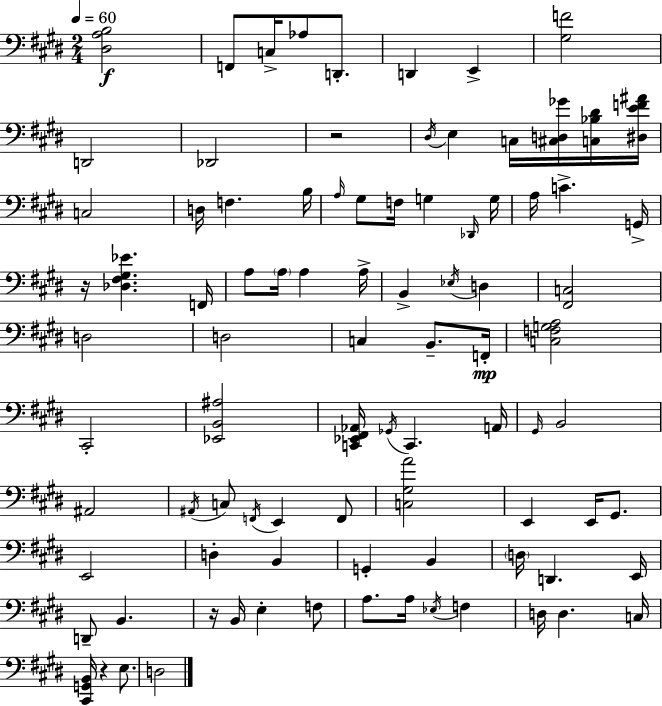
[D#3,A3,B3]/h F2/e C3/s Ab3/e D2/e. D2/q E2/q [G#3,F4]/h D2/h Db2/h R/h {D#3/s} E3/q C3/s [C#3,D3,Gb4]/s [C3,Bb3,D#4]/s [D#3,E4,F4,A#4]/s C3/h D3/s F3/q. B3/s {A3/s} G#3/e F3/s G3/q {Db2/s} G3/s A3/s C4/q. G2/s R/s [Db3,F#3,G#3,Eb4]/q. F2/s A3/e A3/s A3/q A3/s B2/q {Eb3/s} D3/q [F#2,C3]/h D3/h D3/h C3/q B2/e. F2/s [C3,F3,G3,A3]/h C#2/h [Eb2,B2,A#3]/h [C2,Eb2,F#2,Ab2]/s {Gb2/s} C2/q. A2/s {G#2/s} B2/h A#2/h {A#2/s} C3/e {F2/s} E2/q F2/e [C3,G#3,A4]/h E2/q E2/s G#2/e. E2/h D3/q B2/q G2/q B2/q D3/s D2/q. E2/s D2/e B2/q. R/s B2/s E3/q F3/e A3/e. A3/s {Eb3/s} F3/q D3/s D3/q. C3/s [C#2,G2,B2]/s R/q E3/e. D3/h